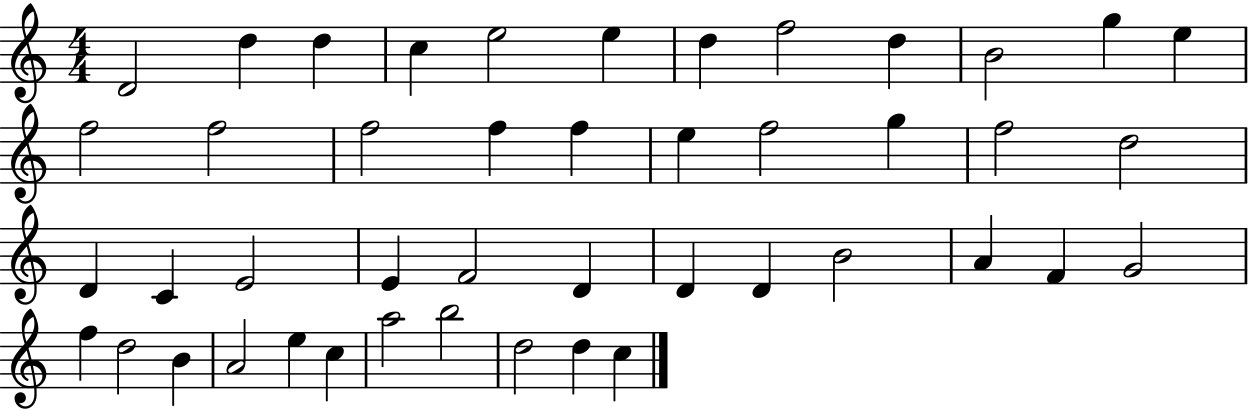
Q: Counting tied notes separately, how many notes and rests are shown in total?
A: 45